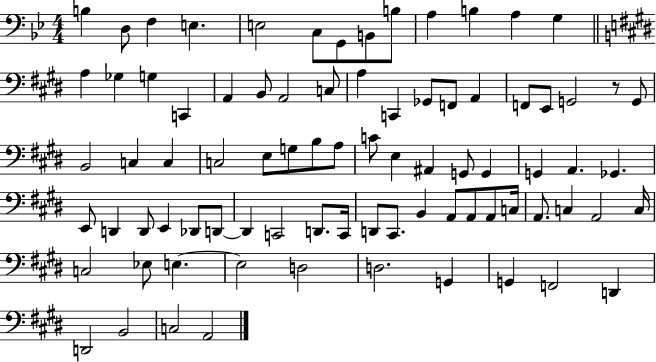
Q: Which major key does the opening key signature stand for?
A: Bb major